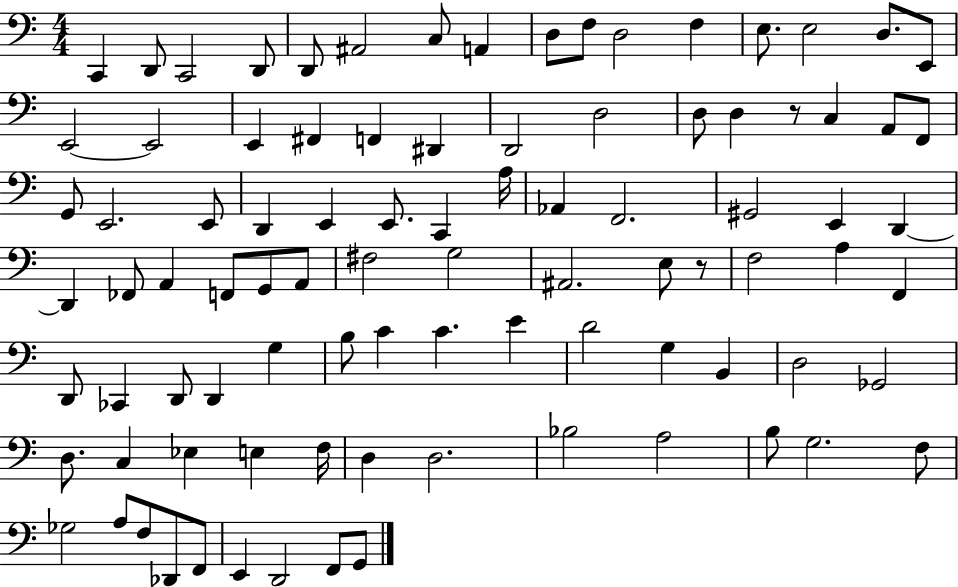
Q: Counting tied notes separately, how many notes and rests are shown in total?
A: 92